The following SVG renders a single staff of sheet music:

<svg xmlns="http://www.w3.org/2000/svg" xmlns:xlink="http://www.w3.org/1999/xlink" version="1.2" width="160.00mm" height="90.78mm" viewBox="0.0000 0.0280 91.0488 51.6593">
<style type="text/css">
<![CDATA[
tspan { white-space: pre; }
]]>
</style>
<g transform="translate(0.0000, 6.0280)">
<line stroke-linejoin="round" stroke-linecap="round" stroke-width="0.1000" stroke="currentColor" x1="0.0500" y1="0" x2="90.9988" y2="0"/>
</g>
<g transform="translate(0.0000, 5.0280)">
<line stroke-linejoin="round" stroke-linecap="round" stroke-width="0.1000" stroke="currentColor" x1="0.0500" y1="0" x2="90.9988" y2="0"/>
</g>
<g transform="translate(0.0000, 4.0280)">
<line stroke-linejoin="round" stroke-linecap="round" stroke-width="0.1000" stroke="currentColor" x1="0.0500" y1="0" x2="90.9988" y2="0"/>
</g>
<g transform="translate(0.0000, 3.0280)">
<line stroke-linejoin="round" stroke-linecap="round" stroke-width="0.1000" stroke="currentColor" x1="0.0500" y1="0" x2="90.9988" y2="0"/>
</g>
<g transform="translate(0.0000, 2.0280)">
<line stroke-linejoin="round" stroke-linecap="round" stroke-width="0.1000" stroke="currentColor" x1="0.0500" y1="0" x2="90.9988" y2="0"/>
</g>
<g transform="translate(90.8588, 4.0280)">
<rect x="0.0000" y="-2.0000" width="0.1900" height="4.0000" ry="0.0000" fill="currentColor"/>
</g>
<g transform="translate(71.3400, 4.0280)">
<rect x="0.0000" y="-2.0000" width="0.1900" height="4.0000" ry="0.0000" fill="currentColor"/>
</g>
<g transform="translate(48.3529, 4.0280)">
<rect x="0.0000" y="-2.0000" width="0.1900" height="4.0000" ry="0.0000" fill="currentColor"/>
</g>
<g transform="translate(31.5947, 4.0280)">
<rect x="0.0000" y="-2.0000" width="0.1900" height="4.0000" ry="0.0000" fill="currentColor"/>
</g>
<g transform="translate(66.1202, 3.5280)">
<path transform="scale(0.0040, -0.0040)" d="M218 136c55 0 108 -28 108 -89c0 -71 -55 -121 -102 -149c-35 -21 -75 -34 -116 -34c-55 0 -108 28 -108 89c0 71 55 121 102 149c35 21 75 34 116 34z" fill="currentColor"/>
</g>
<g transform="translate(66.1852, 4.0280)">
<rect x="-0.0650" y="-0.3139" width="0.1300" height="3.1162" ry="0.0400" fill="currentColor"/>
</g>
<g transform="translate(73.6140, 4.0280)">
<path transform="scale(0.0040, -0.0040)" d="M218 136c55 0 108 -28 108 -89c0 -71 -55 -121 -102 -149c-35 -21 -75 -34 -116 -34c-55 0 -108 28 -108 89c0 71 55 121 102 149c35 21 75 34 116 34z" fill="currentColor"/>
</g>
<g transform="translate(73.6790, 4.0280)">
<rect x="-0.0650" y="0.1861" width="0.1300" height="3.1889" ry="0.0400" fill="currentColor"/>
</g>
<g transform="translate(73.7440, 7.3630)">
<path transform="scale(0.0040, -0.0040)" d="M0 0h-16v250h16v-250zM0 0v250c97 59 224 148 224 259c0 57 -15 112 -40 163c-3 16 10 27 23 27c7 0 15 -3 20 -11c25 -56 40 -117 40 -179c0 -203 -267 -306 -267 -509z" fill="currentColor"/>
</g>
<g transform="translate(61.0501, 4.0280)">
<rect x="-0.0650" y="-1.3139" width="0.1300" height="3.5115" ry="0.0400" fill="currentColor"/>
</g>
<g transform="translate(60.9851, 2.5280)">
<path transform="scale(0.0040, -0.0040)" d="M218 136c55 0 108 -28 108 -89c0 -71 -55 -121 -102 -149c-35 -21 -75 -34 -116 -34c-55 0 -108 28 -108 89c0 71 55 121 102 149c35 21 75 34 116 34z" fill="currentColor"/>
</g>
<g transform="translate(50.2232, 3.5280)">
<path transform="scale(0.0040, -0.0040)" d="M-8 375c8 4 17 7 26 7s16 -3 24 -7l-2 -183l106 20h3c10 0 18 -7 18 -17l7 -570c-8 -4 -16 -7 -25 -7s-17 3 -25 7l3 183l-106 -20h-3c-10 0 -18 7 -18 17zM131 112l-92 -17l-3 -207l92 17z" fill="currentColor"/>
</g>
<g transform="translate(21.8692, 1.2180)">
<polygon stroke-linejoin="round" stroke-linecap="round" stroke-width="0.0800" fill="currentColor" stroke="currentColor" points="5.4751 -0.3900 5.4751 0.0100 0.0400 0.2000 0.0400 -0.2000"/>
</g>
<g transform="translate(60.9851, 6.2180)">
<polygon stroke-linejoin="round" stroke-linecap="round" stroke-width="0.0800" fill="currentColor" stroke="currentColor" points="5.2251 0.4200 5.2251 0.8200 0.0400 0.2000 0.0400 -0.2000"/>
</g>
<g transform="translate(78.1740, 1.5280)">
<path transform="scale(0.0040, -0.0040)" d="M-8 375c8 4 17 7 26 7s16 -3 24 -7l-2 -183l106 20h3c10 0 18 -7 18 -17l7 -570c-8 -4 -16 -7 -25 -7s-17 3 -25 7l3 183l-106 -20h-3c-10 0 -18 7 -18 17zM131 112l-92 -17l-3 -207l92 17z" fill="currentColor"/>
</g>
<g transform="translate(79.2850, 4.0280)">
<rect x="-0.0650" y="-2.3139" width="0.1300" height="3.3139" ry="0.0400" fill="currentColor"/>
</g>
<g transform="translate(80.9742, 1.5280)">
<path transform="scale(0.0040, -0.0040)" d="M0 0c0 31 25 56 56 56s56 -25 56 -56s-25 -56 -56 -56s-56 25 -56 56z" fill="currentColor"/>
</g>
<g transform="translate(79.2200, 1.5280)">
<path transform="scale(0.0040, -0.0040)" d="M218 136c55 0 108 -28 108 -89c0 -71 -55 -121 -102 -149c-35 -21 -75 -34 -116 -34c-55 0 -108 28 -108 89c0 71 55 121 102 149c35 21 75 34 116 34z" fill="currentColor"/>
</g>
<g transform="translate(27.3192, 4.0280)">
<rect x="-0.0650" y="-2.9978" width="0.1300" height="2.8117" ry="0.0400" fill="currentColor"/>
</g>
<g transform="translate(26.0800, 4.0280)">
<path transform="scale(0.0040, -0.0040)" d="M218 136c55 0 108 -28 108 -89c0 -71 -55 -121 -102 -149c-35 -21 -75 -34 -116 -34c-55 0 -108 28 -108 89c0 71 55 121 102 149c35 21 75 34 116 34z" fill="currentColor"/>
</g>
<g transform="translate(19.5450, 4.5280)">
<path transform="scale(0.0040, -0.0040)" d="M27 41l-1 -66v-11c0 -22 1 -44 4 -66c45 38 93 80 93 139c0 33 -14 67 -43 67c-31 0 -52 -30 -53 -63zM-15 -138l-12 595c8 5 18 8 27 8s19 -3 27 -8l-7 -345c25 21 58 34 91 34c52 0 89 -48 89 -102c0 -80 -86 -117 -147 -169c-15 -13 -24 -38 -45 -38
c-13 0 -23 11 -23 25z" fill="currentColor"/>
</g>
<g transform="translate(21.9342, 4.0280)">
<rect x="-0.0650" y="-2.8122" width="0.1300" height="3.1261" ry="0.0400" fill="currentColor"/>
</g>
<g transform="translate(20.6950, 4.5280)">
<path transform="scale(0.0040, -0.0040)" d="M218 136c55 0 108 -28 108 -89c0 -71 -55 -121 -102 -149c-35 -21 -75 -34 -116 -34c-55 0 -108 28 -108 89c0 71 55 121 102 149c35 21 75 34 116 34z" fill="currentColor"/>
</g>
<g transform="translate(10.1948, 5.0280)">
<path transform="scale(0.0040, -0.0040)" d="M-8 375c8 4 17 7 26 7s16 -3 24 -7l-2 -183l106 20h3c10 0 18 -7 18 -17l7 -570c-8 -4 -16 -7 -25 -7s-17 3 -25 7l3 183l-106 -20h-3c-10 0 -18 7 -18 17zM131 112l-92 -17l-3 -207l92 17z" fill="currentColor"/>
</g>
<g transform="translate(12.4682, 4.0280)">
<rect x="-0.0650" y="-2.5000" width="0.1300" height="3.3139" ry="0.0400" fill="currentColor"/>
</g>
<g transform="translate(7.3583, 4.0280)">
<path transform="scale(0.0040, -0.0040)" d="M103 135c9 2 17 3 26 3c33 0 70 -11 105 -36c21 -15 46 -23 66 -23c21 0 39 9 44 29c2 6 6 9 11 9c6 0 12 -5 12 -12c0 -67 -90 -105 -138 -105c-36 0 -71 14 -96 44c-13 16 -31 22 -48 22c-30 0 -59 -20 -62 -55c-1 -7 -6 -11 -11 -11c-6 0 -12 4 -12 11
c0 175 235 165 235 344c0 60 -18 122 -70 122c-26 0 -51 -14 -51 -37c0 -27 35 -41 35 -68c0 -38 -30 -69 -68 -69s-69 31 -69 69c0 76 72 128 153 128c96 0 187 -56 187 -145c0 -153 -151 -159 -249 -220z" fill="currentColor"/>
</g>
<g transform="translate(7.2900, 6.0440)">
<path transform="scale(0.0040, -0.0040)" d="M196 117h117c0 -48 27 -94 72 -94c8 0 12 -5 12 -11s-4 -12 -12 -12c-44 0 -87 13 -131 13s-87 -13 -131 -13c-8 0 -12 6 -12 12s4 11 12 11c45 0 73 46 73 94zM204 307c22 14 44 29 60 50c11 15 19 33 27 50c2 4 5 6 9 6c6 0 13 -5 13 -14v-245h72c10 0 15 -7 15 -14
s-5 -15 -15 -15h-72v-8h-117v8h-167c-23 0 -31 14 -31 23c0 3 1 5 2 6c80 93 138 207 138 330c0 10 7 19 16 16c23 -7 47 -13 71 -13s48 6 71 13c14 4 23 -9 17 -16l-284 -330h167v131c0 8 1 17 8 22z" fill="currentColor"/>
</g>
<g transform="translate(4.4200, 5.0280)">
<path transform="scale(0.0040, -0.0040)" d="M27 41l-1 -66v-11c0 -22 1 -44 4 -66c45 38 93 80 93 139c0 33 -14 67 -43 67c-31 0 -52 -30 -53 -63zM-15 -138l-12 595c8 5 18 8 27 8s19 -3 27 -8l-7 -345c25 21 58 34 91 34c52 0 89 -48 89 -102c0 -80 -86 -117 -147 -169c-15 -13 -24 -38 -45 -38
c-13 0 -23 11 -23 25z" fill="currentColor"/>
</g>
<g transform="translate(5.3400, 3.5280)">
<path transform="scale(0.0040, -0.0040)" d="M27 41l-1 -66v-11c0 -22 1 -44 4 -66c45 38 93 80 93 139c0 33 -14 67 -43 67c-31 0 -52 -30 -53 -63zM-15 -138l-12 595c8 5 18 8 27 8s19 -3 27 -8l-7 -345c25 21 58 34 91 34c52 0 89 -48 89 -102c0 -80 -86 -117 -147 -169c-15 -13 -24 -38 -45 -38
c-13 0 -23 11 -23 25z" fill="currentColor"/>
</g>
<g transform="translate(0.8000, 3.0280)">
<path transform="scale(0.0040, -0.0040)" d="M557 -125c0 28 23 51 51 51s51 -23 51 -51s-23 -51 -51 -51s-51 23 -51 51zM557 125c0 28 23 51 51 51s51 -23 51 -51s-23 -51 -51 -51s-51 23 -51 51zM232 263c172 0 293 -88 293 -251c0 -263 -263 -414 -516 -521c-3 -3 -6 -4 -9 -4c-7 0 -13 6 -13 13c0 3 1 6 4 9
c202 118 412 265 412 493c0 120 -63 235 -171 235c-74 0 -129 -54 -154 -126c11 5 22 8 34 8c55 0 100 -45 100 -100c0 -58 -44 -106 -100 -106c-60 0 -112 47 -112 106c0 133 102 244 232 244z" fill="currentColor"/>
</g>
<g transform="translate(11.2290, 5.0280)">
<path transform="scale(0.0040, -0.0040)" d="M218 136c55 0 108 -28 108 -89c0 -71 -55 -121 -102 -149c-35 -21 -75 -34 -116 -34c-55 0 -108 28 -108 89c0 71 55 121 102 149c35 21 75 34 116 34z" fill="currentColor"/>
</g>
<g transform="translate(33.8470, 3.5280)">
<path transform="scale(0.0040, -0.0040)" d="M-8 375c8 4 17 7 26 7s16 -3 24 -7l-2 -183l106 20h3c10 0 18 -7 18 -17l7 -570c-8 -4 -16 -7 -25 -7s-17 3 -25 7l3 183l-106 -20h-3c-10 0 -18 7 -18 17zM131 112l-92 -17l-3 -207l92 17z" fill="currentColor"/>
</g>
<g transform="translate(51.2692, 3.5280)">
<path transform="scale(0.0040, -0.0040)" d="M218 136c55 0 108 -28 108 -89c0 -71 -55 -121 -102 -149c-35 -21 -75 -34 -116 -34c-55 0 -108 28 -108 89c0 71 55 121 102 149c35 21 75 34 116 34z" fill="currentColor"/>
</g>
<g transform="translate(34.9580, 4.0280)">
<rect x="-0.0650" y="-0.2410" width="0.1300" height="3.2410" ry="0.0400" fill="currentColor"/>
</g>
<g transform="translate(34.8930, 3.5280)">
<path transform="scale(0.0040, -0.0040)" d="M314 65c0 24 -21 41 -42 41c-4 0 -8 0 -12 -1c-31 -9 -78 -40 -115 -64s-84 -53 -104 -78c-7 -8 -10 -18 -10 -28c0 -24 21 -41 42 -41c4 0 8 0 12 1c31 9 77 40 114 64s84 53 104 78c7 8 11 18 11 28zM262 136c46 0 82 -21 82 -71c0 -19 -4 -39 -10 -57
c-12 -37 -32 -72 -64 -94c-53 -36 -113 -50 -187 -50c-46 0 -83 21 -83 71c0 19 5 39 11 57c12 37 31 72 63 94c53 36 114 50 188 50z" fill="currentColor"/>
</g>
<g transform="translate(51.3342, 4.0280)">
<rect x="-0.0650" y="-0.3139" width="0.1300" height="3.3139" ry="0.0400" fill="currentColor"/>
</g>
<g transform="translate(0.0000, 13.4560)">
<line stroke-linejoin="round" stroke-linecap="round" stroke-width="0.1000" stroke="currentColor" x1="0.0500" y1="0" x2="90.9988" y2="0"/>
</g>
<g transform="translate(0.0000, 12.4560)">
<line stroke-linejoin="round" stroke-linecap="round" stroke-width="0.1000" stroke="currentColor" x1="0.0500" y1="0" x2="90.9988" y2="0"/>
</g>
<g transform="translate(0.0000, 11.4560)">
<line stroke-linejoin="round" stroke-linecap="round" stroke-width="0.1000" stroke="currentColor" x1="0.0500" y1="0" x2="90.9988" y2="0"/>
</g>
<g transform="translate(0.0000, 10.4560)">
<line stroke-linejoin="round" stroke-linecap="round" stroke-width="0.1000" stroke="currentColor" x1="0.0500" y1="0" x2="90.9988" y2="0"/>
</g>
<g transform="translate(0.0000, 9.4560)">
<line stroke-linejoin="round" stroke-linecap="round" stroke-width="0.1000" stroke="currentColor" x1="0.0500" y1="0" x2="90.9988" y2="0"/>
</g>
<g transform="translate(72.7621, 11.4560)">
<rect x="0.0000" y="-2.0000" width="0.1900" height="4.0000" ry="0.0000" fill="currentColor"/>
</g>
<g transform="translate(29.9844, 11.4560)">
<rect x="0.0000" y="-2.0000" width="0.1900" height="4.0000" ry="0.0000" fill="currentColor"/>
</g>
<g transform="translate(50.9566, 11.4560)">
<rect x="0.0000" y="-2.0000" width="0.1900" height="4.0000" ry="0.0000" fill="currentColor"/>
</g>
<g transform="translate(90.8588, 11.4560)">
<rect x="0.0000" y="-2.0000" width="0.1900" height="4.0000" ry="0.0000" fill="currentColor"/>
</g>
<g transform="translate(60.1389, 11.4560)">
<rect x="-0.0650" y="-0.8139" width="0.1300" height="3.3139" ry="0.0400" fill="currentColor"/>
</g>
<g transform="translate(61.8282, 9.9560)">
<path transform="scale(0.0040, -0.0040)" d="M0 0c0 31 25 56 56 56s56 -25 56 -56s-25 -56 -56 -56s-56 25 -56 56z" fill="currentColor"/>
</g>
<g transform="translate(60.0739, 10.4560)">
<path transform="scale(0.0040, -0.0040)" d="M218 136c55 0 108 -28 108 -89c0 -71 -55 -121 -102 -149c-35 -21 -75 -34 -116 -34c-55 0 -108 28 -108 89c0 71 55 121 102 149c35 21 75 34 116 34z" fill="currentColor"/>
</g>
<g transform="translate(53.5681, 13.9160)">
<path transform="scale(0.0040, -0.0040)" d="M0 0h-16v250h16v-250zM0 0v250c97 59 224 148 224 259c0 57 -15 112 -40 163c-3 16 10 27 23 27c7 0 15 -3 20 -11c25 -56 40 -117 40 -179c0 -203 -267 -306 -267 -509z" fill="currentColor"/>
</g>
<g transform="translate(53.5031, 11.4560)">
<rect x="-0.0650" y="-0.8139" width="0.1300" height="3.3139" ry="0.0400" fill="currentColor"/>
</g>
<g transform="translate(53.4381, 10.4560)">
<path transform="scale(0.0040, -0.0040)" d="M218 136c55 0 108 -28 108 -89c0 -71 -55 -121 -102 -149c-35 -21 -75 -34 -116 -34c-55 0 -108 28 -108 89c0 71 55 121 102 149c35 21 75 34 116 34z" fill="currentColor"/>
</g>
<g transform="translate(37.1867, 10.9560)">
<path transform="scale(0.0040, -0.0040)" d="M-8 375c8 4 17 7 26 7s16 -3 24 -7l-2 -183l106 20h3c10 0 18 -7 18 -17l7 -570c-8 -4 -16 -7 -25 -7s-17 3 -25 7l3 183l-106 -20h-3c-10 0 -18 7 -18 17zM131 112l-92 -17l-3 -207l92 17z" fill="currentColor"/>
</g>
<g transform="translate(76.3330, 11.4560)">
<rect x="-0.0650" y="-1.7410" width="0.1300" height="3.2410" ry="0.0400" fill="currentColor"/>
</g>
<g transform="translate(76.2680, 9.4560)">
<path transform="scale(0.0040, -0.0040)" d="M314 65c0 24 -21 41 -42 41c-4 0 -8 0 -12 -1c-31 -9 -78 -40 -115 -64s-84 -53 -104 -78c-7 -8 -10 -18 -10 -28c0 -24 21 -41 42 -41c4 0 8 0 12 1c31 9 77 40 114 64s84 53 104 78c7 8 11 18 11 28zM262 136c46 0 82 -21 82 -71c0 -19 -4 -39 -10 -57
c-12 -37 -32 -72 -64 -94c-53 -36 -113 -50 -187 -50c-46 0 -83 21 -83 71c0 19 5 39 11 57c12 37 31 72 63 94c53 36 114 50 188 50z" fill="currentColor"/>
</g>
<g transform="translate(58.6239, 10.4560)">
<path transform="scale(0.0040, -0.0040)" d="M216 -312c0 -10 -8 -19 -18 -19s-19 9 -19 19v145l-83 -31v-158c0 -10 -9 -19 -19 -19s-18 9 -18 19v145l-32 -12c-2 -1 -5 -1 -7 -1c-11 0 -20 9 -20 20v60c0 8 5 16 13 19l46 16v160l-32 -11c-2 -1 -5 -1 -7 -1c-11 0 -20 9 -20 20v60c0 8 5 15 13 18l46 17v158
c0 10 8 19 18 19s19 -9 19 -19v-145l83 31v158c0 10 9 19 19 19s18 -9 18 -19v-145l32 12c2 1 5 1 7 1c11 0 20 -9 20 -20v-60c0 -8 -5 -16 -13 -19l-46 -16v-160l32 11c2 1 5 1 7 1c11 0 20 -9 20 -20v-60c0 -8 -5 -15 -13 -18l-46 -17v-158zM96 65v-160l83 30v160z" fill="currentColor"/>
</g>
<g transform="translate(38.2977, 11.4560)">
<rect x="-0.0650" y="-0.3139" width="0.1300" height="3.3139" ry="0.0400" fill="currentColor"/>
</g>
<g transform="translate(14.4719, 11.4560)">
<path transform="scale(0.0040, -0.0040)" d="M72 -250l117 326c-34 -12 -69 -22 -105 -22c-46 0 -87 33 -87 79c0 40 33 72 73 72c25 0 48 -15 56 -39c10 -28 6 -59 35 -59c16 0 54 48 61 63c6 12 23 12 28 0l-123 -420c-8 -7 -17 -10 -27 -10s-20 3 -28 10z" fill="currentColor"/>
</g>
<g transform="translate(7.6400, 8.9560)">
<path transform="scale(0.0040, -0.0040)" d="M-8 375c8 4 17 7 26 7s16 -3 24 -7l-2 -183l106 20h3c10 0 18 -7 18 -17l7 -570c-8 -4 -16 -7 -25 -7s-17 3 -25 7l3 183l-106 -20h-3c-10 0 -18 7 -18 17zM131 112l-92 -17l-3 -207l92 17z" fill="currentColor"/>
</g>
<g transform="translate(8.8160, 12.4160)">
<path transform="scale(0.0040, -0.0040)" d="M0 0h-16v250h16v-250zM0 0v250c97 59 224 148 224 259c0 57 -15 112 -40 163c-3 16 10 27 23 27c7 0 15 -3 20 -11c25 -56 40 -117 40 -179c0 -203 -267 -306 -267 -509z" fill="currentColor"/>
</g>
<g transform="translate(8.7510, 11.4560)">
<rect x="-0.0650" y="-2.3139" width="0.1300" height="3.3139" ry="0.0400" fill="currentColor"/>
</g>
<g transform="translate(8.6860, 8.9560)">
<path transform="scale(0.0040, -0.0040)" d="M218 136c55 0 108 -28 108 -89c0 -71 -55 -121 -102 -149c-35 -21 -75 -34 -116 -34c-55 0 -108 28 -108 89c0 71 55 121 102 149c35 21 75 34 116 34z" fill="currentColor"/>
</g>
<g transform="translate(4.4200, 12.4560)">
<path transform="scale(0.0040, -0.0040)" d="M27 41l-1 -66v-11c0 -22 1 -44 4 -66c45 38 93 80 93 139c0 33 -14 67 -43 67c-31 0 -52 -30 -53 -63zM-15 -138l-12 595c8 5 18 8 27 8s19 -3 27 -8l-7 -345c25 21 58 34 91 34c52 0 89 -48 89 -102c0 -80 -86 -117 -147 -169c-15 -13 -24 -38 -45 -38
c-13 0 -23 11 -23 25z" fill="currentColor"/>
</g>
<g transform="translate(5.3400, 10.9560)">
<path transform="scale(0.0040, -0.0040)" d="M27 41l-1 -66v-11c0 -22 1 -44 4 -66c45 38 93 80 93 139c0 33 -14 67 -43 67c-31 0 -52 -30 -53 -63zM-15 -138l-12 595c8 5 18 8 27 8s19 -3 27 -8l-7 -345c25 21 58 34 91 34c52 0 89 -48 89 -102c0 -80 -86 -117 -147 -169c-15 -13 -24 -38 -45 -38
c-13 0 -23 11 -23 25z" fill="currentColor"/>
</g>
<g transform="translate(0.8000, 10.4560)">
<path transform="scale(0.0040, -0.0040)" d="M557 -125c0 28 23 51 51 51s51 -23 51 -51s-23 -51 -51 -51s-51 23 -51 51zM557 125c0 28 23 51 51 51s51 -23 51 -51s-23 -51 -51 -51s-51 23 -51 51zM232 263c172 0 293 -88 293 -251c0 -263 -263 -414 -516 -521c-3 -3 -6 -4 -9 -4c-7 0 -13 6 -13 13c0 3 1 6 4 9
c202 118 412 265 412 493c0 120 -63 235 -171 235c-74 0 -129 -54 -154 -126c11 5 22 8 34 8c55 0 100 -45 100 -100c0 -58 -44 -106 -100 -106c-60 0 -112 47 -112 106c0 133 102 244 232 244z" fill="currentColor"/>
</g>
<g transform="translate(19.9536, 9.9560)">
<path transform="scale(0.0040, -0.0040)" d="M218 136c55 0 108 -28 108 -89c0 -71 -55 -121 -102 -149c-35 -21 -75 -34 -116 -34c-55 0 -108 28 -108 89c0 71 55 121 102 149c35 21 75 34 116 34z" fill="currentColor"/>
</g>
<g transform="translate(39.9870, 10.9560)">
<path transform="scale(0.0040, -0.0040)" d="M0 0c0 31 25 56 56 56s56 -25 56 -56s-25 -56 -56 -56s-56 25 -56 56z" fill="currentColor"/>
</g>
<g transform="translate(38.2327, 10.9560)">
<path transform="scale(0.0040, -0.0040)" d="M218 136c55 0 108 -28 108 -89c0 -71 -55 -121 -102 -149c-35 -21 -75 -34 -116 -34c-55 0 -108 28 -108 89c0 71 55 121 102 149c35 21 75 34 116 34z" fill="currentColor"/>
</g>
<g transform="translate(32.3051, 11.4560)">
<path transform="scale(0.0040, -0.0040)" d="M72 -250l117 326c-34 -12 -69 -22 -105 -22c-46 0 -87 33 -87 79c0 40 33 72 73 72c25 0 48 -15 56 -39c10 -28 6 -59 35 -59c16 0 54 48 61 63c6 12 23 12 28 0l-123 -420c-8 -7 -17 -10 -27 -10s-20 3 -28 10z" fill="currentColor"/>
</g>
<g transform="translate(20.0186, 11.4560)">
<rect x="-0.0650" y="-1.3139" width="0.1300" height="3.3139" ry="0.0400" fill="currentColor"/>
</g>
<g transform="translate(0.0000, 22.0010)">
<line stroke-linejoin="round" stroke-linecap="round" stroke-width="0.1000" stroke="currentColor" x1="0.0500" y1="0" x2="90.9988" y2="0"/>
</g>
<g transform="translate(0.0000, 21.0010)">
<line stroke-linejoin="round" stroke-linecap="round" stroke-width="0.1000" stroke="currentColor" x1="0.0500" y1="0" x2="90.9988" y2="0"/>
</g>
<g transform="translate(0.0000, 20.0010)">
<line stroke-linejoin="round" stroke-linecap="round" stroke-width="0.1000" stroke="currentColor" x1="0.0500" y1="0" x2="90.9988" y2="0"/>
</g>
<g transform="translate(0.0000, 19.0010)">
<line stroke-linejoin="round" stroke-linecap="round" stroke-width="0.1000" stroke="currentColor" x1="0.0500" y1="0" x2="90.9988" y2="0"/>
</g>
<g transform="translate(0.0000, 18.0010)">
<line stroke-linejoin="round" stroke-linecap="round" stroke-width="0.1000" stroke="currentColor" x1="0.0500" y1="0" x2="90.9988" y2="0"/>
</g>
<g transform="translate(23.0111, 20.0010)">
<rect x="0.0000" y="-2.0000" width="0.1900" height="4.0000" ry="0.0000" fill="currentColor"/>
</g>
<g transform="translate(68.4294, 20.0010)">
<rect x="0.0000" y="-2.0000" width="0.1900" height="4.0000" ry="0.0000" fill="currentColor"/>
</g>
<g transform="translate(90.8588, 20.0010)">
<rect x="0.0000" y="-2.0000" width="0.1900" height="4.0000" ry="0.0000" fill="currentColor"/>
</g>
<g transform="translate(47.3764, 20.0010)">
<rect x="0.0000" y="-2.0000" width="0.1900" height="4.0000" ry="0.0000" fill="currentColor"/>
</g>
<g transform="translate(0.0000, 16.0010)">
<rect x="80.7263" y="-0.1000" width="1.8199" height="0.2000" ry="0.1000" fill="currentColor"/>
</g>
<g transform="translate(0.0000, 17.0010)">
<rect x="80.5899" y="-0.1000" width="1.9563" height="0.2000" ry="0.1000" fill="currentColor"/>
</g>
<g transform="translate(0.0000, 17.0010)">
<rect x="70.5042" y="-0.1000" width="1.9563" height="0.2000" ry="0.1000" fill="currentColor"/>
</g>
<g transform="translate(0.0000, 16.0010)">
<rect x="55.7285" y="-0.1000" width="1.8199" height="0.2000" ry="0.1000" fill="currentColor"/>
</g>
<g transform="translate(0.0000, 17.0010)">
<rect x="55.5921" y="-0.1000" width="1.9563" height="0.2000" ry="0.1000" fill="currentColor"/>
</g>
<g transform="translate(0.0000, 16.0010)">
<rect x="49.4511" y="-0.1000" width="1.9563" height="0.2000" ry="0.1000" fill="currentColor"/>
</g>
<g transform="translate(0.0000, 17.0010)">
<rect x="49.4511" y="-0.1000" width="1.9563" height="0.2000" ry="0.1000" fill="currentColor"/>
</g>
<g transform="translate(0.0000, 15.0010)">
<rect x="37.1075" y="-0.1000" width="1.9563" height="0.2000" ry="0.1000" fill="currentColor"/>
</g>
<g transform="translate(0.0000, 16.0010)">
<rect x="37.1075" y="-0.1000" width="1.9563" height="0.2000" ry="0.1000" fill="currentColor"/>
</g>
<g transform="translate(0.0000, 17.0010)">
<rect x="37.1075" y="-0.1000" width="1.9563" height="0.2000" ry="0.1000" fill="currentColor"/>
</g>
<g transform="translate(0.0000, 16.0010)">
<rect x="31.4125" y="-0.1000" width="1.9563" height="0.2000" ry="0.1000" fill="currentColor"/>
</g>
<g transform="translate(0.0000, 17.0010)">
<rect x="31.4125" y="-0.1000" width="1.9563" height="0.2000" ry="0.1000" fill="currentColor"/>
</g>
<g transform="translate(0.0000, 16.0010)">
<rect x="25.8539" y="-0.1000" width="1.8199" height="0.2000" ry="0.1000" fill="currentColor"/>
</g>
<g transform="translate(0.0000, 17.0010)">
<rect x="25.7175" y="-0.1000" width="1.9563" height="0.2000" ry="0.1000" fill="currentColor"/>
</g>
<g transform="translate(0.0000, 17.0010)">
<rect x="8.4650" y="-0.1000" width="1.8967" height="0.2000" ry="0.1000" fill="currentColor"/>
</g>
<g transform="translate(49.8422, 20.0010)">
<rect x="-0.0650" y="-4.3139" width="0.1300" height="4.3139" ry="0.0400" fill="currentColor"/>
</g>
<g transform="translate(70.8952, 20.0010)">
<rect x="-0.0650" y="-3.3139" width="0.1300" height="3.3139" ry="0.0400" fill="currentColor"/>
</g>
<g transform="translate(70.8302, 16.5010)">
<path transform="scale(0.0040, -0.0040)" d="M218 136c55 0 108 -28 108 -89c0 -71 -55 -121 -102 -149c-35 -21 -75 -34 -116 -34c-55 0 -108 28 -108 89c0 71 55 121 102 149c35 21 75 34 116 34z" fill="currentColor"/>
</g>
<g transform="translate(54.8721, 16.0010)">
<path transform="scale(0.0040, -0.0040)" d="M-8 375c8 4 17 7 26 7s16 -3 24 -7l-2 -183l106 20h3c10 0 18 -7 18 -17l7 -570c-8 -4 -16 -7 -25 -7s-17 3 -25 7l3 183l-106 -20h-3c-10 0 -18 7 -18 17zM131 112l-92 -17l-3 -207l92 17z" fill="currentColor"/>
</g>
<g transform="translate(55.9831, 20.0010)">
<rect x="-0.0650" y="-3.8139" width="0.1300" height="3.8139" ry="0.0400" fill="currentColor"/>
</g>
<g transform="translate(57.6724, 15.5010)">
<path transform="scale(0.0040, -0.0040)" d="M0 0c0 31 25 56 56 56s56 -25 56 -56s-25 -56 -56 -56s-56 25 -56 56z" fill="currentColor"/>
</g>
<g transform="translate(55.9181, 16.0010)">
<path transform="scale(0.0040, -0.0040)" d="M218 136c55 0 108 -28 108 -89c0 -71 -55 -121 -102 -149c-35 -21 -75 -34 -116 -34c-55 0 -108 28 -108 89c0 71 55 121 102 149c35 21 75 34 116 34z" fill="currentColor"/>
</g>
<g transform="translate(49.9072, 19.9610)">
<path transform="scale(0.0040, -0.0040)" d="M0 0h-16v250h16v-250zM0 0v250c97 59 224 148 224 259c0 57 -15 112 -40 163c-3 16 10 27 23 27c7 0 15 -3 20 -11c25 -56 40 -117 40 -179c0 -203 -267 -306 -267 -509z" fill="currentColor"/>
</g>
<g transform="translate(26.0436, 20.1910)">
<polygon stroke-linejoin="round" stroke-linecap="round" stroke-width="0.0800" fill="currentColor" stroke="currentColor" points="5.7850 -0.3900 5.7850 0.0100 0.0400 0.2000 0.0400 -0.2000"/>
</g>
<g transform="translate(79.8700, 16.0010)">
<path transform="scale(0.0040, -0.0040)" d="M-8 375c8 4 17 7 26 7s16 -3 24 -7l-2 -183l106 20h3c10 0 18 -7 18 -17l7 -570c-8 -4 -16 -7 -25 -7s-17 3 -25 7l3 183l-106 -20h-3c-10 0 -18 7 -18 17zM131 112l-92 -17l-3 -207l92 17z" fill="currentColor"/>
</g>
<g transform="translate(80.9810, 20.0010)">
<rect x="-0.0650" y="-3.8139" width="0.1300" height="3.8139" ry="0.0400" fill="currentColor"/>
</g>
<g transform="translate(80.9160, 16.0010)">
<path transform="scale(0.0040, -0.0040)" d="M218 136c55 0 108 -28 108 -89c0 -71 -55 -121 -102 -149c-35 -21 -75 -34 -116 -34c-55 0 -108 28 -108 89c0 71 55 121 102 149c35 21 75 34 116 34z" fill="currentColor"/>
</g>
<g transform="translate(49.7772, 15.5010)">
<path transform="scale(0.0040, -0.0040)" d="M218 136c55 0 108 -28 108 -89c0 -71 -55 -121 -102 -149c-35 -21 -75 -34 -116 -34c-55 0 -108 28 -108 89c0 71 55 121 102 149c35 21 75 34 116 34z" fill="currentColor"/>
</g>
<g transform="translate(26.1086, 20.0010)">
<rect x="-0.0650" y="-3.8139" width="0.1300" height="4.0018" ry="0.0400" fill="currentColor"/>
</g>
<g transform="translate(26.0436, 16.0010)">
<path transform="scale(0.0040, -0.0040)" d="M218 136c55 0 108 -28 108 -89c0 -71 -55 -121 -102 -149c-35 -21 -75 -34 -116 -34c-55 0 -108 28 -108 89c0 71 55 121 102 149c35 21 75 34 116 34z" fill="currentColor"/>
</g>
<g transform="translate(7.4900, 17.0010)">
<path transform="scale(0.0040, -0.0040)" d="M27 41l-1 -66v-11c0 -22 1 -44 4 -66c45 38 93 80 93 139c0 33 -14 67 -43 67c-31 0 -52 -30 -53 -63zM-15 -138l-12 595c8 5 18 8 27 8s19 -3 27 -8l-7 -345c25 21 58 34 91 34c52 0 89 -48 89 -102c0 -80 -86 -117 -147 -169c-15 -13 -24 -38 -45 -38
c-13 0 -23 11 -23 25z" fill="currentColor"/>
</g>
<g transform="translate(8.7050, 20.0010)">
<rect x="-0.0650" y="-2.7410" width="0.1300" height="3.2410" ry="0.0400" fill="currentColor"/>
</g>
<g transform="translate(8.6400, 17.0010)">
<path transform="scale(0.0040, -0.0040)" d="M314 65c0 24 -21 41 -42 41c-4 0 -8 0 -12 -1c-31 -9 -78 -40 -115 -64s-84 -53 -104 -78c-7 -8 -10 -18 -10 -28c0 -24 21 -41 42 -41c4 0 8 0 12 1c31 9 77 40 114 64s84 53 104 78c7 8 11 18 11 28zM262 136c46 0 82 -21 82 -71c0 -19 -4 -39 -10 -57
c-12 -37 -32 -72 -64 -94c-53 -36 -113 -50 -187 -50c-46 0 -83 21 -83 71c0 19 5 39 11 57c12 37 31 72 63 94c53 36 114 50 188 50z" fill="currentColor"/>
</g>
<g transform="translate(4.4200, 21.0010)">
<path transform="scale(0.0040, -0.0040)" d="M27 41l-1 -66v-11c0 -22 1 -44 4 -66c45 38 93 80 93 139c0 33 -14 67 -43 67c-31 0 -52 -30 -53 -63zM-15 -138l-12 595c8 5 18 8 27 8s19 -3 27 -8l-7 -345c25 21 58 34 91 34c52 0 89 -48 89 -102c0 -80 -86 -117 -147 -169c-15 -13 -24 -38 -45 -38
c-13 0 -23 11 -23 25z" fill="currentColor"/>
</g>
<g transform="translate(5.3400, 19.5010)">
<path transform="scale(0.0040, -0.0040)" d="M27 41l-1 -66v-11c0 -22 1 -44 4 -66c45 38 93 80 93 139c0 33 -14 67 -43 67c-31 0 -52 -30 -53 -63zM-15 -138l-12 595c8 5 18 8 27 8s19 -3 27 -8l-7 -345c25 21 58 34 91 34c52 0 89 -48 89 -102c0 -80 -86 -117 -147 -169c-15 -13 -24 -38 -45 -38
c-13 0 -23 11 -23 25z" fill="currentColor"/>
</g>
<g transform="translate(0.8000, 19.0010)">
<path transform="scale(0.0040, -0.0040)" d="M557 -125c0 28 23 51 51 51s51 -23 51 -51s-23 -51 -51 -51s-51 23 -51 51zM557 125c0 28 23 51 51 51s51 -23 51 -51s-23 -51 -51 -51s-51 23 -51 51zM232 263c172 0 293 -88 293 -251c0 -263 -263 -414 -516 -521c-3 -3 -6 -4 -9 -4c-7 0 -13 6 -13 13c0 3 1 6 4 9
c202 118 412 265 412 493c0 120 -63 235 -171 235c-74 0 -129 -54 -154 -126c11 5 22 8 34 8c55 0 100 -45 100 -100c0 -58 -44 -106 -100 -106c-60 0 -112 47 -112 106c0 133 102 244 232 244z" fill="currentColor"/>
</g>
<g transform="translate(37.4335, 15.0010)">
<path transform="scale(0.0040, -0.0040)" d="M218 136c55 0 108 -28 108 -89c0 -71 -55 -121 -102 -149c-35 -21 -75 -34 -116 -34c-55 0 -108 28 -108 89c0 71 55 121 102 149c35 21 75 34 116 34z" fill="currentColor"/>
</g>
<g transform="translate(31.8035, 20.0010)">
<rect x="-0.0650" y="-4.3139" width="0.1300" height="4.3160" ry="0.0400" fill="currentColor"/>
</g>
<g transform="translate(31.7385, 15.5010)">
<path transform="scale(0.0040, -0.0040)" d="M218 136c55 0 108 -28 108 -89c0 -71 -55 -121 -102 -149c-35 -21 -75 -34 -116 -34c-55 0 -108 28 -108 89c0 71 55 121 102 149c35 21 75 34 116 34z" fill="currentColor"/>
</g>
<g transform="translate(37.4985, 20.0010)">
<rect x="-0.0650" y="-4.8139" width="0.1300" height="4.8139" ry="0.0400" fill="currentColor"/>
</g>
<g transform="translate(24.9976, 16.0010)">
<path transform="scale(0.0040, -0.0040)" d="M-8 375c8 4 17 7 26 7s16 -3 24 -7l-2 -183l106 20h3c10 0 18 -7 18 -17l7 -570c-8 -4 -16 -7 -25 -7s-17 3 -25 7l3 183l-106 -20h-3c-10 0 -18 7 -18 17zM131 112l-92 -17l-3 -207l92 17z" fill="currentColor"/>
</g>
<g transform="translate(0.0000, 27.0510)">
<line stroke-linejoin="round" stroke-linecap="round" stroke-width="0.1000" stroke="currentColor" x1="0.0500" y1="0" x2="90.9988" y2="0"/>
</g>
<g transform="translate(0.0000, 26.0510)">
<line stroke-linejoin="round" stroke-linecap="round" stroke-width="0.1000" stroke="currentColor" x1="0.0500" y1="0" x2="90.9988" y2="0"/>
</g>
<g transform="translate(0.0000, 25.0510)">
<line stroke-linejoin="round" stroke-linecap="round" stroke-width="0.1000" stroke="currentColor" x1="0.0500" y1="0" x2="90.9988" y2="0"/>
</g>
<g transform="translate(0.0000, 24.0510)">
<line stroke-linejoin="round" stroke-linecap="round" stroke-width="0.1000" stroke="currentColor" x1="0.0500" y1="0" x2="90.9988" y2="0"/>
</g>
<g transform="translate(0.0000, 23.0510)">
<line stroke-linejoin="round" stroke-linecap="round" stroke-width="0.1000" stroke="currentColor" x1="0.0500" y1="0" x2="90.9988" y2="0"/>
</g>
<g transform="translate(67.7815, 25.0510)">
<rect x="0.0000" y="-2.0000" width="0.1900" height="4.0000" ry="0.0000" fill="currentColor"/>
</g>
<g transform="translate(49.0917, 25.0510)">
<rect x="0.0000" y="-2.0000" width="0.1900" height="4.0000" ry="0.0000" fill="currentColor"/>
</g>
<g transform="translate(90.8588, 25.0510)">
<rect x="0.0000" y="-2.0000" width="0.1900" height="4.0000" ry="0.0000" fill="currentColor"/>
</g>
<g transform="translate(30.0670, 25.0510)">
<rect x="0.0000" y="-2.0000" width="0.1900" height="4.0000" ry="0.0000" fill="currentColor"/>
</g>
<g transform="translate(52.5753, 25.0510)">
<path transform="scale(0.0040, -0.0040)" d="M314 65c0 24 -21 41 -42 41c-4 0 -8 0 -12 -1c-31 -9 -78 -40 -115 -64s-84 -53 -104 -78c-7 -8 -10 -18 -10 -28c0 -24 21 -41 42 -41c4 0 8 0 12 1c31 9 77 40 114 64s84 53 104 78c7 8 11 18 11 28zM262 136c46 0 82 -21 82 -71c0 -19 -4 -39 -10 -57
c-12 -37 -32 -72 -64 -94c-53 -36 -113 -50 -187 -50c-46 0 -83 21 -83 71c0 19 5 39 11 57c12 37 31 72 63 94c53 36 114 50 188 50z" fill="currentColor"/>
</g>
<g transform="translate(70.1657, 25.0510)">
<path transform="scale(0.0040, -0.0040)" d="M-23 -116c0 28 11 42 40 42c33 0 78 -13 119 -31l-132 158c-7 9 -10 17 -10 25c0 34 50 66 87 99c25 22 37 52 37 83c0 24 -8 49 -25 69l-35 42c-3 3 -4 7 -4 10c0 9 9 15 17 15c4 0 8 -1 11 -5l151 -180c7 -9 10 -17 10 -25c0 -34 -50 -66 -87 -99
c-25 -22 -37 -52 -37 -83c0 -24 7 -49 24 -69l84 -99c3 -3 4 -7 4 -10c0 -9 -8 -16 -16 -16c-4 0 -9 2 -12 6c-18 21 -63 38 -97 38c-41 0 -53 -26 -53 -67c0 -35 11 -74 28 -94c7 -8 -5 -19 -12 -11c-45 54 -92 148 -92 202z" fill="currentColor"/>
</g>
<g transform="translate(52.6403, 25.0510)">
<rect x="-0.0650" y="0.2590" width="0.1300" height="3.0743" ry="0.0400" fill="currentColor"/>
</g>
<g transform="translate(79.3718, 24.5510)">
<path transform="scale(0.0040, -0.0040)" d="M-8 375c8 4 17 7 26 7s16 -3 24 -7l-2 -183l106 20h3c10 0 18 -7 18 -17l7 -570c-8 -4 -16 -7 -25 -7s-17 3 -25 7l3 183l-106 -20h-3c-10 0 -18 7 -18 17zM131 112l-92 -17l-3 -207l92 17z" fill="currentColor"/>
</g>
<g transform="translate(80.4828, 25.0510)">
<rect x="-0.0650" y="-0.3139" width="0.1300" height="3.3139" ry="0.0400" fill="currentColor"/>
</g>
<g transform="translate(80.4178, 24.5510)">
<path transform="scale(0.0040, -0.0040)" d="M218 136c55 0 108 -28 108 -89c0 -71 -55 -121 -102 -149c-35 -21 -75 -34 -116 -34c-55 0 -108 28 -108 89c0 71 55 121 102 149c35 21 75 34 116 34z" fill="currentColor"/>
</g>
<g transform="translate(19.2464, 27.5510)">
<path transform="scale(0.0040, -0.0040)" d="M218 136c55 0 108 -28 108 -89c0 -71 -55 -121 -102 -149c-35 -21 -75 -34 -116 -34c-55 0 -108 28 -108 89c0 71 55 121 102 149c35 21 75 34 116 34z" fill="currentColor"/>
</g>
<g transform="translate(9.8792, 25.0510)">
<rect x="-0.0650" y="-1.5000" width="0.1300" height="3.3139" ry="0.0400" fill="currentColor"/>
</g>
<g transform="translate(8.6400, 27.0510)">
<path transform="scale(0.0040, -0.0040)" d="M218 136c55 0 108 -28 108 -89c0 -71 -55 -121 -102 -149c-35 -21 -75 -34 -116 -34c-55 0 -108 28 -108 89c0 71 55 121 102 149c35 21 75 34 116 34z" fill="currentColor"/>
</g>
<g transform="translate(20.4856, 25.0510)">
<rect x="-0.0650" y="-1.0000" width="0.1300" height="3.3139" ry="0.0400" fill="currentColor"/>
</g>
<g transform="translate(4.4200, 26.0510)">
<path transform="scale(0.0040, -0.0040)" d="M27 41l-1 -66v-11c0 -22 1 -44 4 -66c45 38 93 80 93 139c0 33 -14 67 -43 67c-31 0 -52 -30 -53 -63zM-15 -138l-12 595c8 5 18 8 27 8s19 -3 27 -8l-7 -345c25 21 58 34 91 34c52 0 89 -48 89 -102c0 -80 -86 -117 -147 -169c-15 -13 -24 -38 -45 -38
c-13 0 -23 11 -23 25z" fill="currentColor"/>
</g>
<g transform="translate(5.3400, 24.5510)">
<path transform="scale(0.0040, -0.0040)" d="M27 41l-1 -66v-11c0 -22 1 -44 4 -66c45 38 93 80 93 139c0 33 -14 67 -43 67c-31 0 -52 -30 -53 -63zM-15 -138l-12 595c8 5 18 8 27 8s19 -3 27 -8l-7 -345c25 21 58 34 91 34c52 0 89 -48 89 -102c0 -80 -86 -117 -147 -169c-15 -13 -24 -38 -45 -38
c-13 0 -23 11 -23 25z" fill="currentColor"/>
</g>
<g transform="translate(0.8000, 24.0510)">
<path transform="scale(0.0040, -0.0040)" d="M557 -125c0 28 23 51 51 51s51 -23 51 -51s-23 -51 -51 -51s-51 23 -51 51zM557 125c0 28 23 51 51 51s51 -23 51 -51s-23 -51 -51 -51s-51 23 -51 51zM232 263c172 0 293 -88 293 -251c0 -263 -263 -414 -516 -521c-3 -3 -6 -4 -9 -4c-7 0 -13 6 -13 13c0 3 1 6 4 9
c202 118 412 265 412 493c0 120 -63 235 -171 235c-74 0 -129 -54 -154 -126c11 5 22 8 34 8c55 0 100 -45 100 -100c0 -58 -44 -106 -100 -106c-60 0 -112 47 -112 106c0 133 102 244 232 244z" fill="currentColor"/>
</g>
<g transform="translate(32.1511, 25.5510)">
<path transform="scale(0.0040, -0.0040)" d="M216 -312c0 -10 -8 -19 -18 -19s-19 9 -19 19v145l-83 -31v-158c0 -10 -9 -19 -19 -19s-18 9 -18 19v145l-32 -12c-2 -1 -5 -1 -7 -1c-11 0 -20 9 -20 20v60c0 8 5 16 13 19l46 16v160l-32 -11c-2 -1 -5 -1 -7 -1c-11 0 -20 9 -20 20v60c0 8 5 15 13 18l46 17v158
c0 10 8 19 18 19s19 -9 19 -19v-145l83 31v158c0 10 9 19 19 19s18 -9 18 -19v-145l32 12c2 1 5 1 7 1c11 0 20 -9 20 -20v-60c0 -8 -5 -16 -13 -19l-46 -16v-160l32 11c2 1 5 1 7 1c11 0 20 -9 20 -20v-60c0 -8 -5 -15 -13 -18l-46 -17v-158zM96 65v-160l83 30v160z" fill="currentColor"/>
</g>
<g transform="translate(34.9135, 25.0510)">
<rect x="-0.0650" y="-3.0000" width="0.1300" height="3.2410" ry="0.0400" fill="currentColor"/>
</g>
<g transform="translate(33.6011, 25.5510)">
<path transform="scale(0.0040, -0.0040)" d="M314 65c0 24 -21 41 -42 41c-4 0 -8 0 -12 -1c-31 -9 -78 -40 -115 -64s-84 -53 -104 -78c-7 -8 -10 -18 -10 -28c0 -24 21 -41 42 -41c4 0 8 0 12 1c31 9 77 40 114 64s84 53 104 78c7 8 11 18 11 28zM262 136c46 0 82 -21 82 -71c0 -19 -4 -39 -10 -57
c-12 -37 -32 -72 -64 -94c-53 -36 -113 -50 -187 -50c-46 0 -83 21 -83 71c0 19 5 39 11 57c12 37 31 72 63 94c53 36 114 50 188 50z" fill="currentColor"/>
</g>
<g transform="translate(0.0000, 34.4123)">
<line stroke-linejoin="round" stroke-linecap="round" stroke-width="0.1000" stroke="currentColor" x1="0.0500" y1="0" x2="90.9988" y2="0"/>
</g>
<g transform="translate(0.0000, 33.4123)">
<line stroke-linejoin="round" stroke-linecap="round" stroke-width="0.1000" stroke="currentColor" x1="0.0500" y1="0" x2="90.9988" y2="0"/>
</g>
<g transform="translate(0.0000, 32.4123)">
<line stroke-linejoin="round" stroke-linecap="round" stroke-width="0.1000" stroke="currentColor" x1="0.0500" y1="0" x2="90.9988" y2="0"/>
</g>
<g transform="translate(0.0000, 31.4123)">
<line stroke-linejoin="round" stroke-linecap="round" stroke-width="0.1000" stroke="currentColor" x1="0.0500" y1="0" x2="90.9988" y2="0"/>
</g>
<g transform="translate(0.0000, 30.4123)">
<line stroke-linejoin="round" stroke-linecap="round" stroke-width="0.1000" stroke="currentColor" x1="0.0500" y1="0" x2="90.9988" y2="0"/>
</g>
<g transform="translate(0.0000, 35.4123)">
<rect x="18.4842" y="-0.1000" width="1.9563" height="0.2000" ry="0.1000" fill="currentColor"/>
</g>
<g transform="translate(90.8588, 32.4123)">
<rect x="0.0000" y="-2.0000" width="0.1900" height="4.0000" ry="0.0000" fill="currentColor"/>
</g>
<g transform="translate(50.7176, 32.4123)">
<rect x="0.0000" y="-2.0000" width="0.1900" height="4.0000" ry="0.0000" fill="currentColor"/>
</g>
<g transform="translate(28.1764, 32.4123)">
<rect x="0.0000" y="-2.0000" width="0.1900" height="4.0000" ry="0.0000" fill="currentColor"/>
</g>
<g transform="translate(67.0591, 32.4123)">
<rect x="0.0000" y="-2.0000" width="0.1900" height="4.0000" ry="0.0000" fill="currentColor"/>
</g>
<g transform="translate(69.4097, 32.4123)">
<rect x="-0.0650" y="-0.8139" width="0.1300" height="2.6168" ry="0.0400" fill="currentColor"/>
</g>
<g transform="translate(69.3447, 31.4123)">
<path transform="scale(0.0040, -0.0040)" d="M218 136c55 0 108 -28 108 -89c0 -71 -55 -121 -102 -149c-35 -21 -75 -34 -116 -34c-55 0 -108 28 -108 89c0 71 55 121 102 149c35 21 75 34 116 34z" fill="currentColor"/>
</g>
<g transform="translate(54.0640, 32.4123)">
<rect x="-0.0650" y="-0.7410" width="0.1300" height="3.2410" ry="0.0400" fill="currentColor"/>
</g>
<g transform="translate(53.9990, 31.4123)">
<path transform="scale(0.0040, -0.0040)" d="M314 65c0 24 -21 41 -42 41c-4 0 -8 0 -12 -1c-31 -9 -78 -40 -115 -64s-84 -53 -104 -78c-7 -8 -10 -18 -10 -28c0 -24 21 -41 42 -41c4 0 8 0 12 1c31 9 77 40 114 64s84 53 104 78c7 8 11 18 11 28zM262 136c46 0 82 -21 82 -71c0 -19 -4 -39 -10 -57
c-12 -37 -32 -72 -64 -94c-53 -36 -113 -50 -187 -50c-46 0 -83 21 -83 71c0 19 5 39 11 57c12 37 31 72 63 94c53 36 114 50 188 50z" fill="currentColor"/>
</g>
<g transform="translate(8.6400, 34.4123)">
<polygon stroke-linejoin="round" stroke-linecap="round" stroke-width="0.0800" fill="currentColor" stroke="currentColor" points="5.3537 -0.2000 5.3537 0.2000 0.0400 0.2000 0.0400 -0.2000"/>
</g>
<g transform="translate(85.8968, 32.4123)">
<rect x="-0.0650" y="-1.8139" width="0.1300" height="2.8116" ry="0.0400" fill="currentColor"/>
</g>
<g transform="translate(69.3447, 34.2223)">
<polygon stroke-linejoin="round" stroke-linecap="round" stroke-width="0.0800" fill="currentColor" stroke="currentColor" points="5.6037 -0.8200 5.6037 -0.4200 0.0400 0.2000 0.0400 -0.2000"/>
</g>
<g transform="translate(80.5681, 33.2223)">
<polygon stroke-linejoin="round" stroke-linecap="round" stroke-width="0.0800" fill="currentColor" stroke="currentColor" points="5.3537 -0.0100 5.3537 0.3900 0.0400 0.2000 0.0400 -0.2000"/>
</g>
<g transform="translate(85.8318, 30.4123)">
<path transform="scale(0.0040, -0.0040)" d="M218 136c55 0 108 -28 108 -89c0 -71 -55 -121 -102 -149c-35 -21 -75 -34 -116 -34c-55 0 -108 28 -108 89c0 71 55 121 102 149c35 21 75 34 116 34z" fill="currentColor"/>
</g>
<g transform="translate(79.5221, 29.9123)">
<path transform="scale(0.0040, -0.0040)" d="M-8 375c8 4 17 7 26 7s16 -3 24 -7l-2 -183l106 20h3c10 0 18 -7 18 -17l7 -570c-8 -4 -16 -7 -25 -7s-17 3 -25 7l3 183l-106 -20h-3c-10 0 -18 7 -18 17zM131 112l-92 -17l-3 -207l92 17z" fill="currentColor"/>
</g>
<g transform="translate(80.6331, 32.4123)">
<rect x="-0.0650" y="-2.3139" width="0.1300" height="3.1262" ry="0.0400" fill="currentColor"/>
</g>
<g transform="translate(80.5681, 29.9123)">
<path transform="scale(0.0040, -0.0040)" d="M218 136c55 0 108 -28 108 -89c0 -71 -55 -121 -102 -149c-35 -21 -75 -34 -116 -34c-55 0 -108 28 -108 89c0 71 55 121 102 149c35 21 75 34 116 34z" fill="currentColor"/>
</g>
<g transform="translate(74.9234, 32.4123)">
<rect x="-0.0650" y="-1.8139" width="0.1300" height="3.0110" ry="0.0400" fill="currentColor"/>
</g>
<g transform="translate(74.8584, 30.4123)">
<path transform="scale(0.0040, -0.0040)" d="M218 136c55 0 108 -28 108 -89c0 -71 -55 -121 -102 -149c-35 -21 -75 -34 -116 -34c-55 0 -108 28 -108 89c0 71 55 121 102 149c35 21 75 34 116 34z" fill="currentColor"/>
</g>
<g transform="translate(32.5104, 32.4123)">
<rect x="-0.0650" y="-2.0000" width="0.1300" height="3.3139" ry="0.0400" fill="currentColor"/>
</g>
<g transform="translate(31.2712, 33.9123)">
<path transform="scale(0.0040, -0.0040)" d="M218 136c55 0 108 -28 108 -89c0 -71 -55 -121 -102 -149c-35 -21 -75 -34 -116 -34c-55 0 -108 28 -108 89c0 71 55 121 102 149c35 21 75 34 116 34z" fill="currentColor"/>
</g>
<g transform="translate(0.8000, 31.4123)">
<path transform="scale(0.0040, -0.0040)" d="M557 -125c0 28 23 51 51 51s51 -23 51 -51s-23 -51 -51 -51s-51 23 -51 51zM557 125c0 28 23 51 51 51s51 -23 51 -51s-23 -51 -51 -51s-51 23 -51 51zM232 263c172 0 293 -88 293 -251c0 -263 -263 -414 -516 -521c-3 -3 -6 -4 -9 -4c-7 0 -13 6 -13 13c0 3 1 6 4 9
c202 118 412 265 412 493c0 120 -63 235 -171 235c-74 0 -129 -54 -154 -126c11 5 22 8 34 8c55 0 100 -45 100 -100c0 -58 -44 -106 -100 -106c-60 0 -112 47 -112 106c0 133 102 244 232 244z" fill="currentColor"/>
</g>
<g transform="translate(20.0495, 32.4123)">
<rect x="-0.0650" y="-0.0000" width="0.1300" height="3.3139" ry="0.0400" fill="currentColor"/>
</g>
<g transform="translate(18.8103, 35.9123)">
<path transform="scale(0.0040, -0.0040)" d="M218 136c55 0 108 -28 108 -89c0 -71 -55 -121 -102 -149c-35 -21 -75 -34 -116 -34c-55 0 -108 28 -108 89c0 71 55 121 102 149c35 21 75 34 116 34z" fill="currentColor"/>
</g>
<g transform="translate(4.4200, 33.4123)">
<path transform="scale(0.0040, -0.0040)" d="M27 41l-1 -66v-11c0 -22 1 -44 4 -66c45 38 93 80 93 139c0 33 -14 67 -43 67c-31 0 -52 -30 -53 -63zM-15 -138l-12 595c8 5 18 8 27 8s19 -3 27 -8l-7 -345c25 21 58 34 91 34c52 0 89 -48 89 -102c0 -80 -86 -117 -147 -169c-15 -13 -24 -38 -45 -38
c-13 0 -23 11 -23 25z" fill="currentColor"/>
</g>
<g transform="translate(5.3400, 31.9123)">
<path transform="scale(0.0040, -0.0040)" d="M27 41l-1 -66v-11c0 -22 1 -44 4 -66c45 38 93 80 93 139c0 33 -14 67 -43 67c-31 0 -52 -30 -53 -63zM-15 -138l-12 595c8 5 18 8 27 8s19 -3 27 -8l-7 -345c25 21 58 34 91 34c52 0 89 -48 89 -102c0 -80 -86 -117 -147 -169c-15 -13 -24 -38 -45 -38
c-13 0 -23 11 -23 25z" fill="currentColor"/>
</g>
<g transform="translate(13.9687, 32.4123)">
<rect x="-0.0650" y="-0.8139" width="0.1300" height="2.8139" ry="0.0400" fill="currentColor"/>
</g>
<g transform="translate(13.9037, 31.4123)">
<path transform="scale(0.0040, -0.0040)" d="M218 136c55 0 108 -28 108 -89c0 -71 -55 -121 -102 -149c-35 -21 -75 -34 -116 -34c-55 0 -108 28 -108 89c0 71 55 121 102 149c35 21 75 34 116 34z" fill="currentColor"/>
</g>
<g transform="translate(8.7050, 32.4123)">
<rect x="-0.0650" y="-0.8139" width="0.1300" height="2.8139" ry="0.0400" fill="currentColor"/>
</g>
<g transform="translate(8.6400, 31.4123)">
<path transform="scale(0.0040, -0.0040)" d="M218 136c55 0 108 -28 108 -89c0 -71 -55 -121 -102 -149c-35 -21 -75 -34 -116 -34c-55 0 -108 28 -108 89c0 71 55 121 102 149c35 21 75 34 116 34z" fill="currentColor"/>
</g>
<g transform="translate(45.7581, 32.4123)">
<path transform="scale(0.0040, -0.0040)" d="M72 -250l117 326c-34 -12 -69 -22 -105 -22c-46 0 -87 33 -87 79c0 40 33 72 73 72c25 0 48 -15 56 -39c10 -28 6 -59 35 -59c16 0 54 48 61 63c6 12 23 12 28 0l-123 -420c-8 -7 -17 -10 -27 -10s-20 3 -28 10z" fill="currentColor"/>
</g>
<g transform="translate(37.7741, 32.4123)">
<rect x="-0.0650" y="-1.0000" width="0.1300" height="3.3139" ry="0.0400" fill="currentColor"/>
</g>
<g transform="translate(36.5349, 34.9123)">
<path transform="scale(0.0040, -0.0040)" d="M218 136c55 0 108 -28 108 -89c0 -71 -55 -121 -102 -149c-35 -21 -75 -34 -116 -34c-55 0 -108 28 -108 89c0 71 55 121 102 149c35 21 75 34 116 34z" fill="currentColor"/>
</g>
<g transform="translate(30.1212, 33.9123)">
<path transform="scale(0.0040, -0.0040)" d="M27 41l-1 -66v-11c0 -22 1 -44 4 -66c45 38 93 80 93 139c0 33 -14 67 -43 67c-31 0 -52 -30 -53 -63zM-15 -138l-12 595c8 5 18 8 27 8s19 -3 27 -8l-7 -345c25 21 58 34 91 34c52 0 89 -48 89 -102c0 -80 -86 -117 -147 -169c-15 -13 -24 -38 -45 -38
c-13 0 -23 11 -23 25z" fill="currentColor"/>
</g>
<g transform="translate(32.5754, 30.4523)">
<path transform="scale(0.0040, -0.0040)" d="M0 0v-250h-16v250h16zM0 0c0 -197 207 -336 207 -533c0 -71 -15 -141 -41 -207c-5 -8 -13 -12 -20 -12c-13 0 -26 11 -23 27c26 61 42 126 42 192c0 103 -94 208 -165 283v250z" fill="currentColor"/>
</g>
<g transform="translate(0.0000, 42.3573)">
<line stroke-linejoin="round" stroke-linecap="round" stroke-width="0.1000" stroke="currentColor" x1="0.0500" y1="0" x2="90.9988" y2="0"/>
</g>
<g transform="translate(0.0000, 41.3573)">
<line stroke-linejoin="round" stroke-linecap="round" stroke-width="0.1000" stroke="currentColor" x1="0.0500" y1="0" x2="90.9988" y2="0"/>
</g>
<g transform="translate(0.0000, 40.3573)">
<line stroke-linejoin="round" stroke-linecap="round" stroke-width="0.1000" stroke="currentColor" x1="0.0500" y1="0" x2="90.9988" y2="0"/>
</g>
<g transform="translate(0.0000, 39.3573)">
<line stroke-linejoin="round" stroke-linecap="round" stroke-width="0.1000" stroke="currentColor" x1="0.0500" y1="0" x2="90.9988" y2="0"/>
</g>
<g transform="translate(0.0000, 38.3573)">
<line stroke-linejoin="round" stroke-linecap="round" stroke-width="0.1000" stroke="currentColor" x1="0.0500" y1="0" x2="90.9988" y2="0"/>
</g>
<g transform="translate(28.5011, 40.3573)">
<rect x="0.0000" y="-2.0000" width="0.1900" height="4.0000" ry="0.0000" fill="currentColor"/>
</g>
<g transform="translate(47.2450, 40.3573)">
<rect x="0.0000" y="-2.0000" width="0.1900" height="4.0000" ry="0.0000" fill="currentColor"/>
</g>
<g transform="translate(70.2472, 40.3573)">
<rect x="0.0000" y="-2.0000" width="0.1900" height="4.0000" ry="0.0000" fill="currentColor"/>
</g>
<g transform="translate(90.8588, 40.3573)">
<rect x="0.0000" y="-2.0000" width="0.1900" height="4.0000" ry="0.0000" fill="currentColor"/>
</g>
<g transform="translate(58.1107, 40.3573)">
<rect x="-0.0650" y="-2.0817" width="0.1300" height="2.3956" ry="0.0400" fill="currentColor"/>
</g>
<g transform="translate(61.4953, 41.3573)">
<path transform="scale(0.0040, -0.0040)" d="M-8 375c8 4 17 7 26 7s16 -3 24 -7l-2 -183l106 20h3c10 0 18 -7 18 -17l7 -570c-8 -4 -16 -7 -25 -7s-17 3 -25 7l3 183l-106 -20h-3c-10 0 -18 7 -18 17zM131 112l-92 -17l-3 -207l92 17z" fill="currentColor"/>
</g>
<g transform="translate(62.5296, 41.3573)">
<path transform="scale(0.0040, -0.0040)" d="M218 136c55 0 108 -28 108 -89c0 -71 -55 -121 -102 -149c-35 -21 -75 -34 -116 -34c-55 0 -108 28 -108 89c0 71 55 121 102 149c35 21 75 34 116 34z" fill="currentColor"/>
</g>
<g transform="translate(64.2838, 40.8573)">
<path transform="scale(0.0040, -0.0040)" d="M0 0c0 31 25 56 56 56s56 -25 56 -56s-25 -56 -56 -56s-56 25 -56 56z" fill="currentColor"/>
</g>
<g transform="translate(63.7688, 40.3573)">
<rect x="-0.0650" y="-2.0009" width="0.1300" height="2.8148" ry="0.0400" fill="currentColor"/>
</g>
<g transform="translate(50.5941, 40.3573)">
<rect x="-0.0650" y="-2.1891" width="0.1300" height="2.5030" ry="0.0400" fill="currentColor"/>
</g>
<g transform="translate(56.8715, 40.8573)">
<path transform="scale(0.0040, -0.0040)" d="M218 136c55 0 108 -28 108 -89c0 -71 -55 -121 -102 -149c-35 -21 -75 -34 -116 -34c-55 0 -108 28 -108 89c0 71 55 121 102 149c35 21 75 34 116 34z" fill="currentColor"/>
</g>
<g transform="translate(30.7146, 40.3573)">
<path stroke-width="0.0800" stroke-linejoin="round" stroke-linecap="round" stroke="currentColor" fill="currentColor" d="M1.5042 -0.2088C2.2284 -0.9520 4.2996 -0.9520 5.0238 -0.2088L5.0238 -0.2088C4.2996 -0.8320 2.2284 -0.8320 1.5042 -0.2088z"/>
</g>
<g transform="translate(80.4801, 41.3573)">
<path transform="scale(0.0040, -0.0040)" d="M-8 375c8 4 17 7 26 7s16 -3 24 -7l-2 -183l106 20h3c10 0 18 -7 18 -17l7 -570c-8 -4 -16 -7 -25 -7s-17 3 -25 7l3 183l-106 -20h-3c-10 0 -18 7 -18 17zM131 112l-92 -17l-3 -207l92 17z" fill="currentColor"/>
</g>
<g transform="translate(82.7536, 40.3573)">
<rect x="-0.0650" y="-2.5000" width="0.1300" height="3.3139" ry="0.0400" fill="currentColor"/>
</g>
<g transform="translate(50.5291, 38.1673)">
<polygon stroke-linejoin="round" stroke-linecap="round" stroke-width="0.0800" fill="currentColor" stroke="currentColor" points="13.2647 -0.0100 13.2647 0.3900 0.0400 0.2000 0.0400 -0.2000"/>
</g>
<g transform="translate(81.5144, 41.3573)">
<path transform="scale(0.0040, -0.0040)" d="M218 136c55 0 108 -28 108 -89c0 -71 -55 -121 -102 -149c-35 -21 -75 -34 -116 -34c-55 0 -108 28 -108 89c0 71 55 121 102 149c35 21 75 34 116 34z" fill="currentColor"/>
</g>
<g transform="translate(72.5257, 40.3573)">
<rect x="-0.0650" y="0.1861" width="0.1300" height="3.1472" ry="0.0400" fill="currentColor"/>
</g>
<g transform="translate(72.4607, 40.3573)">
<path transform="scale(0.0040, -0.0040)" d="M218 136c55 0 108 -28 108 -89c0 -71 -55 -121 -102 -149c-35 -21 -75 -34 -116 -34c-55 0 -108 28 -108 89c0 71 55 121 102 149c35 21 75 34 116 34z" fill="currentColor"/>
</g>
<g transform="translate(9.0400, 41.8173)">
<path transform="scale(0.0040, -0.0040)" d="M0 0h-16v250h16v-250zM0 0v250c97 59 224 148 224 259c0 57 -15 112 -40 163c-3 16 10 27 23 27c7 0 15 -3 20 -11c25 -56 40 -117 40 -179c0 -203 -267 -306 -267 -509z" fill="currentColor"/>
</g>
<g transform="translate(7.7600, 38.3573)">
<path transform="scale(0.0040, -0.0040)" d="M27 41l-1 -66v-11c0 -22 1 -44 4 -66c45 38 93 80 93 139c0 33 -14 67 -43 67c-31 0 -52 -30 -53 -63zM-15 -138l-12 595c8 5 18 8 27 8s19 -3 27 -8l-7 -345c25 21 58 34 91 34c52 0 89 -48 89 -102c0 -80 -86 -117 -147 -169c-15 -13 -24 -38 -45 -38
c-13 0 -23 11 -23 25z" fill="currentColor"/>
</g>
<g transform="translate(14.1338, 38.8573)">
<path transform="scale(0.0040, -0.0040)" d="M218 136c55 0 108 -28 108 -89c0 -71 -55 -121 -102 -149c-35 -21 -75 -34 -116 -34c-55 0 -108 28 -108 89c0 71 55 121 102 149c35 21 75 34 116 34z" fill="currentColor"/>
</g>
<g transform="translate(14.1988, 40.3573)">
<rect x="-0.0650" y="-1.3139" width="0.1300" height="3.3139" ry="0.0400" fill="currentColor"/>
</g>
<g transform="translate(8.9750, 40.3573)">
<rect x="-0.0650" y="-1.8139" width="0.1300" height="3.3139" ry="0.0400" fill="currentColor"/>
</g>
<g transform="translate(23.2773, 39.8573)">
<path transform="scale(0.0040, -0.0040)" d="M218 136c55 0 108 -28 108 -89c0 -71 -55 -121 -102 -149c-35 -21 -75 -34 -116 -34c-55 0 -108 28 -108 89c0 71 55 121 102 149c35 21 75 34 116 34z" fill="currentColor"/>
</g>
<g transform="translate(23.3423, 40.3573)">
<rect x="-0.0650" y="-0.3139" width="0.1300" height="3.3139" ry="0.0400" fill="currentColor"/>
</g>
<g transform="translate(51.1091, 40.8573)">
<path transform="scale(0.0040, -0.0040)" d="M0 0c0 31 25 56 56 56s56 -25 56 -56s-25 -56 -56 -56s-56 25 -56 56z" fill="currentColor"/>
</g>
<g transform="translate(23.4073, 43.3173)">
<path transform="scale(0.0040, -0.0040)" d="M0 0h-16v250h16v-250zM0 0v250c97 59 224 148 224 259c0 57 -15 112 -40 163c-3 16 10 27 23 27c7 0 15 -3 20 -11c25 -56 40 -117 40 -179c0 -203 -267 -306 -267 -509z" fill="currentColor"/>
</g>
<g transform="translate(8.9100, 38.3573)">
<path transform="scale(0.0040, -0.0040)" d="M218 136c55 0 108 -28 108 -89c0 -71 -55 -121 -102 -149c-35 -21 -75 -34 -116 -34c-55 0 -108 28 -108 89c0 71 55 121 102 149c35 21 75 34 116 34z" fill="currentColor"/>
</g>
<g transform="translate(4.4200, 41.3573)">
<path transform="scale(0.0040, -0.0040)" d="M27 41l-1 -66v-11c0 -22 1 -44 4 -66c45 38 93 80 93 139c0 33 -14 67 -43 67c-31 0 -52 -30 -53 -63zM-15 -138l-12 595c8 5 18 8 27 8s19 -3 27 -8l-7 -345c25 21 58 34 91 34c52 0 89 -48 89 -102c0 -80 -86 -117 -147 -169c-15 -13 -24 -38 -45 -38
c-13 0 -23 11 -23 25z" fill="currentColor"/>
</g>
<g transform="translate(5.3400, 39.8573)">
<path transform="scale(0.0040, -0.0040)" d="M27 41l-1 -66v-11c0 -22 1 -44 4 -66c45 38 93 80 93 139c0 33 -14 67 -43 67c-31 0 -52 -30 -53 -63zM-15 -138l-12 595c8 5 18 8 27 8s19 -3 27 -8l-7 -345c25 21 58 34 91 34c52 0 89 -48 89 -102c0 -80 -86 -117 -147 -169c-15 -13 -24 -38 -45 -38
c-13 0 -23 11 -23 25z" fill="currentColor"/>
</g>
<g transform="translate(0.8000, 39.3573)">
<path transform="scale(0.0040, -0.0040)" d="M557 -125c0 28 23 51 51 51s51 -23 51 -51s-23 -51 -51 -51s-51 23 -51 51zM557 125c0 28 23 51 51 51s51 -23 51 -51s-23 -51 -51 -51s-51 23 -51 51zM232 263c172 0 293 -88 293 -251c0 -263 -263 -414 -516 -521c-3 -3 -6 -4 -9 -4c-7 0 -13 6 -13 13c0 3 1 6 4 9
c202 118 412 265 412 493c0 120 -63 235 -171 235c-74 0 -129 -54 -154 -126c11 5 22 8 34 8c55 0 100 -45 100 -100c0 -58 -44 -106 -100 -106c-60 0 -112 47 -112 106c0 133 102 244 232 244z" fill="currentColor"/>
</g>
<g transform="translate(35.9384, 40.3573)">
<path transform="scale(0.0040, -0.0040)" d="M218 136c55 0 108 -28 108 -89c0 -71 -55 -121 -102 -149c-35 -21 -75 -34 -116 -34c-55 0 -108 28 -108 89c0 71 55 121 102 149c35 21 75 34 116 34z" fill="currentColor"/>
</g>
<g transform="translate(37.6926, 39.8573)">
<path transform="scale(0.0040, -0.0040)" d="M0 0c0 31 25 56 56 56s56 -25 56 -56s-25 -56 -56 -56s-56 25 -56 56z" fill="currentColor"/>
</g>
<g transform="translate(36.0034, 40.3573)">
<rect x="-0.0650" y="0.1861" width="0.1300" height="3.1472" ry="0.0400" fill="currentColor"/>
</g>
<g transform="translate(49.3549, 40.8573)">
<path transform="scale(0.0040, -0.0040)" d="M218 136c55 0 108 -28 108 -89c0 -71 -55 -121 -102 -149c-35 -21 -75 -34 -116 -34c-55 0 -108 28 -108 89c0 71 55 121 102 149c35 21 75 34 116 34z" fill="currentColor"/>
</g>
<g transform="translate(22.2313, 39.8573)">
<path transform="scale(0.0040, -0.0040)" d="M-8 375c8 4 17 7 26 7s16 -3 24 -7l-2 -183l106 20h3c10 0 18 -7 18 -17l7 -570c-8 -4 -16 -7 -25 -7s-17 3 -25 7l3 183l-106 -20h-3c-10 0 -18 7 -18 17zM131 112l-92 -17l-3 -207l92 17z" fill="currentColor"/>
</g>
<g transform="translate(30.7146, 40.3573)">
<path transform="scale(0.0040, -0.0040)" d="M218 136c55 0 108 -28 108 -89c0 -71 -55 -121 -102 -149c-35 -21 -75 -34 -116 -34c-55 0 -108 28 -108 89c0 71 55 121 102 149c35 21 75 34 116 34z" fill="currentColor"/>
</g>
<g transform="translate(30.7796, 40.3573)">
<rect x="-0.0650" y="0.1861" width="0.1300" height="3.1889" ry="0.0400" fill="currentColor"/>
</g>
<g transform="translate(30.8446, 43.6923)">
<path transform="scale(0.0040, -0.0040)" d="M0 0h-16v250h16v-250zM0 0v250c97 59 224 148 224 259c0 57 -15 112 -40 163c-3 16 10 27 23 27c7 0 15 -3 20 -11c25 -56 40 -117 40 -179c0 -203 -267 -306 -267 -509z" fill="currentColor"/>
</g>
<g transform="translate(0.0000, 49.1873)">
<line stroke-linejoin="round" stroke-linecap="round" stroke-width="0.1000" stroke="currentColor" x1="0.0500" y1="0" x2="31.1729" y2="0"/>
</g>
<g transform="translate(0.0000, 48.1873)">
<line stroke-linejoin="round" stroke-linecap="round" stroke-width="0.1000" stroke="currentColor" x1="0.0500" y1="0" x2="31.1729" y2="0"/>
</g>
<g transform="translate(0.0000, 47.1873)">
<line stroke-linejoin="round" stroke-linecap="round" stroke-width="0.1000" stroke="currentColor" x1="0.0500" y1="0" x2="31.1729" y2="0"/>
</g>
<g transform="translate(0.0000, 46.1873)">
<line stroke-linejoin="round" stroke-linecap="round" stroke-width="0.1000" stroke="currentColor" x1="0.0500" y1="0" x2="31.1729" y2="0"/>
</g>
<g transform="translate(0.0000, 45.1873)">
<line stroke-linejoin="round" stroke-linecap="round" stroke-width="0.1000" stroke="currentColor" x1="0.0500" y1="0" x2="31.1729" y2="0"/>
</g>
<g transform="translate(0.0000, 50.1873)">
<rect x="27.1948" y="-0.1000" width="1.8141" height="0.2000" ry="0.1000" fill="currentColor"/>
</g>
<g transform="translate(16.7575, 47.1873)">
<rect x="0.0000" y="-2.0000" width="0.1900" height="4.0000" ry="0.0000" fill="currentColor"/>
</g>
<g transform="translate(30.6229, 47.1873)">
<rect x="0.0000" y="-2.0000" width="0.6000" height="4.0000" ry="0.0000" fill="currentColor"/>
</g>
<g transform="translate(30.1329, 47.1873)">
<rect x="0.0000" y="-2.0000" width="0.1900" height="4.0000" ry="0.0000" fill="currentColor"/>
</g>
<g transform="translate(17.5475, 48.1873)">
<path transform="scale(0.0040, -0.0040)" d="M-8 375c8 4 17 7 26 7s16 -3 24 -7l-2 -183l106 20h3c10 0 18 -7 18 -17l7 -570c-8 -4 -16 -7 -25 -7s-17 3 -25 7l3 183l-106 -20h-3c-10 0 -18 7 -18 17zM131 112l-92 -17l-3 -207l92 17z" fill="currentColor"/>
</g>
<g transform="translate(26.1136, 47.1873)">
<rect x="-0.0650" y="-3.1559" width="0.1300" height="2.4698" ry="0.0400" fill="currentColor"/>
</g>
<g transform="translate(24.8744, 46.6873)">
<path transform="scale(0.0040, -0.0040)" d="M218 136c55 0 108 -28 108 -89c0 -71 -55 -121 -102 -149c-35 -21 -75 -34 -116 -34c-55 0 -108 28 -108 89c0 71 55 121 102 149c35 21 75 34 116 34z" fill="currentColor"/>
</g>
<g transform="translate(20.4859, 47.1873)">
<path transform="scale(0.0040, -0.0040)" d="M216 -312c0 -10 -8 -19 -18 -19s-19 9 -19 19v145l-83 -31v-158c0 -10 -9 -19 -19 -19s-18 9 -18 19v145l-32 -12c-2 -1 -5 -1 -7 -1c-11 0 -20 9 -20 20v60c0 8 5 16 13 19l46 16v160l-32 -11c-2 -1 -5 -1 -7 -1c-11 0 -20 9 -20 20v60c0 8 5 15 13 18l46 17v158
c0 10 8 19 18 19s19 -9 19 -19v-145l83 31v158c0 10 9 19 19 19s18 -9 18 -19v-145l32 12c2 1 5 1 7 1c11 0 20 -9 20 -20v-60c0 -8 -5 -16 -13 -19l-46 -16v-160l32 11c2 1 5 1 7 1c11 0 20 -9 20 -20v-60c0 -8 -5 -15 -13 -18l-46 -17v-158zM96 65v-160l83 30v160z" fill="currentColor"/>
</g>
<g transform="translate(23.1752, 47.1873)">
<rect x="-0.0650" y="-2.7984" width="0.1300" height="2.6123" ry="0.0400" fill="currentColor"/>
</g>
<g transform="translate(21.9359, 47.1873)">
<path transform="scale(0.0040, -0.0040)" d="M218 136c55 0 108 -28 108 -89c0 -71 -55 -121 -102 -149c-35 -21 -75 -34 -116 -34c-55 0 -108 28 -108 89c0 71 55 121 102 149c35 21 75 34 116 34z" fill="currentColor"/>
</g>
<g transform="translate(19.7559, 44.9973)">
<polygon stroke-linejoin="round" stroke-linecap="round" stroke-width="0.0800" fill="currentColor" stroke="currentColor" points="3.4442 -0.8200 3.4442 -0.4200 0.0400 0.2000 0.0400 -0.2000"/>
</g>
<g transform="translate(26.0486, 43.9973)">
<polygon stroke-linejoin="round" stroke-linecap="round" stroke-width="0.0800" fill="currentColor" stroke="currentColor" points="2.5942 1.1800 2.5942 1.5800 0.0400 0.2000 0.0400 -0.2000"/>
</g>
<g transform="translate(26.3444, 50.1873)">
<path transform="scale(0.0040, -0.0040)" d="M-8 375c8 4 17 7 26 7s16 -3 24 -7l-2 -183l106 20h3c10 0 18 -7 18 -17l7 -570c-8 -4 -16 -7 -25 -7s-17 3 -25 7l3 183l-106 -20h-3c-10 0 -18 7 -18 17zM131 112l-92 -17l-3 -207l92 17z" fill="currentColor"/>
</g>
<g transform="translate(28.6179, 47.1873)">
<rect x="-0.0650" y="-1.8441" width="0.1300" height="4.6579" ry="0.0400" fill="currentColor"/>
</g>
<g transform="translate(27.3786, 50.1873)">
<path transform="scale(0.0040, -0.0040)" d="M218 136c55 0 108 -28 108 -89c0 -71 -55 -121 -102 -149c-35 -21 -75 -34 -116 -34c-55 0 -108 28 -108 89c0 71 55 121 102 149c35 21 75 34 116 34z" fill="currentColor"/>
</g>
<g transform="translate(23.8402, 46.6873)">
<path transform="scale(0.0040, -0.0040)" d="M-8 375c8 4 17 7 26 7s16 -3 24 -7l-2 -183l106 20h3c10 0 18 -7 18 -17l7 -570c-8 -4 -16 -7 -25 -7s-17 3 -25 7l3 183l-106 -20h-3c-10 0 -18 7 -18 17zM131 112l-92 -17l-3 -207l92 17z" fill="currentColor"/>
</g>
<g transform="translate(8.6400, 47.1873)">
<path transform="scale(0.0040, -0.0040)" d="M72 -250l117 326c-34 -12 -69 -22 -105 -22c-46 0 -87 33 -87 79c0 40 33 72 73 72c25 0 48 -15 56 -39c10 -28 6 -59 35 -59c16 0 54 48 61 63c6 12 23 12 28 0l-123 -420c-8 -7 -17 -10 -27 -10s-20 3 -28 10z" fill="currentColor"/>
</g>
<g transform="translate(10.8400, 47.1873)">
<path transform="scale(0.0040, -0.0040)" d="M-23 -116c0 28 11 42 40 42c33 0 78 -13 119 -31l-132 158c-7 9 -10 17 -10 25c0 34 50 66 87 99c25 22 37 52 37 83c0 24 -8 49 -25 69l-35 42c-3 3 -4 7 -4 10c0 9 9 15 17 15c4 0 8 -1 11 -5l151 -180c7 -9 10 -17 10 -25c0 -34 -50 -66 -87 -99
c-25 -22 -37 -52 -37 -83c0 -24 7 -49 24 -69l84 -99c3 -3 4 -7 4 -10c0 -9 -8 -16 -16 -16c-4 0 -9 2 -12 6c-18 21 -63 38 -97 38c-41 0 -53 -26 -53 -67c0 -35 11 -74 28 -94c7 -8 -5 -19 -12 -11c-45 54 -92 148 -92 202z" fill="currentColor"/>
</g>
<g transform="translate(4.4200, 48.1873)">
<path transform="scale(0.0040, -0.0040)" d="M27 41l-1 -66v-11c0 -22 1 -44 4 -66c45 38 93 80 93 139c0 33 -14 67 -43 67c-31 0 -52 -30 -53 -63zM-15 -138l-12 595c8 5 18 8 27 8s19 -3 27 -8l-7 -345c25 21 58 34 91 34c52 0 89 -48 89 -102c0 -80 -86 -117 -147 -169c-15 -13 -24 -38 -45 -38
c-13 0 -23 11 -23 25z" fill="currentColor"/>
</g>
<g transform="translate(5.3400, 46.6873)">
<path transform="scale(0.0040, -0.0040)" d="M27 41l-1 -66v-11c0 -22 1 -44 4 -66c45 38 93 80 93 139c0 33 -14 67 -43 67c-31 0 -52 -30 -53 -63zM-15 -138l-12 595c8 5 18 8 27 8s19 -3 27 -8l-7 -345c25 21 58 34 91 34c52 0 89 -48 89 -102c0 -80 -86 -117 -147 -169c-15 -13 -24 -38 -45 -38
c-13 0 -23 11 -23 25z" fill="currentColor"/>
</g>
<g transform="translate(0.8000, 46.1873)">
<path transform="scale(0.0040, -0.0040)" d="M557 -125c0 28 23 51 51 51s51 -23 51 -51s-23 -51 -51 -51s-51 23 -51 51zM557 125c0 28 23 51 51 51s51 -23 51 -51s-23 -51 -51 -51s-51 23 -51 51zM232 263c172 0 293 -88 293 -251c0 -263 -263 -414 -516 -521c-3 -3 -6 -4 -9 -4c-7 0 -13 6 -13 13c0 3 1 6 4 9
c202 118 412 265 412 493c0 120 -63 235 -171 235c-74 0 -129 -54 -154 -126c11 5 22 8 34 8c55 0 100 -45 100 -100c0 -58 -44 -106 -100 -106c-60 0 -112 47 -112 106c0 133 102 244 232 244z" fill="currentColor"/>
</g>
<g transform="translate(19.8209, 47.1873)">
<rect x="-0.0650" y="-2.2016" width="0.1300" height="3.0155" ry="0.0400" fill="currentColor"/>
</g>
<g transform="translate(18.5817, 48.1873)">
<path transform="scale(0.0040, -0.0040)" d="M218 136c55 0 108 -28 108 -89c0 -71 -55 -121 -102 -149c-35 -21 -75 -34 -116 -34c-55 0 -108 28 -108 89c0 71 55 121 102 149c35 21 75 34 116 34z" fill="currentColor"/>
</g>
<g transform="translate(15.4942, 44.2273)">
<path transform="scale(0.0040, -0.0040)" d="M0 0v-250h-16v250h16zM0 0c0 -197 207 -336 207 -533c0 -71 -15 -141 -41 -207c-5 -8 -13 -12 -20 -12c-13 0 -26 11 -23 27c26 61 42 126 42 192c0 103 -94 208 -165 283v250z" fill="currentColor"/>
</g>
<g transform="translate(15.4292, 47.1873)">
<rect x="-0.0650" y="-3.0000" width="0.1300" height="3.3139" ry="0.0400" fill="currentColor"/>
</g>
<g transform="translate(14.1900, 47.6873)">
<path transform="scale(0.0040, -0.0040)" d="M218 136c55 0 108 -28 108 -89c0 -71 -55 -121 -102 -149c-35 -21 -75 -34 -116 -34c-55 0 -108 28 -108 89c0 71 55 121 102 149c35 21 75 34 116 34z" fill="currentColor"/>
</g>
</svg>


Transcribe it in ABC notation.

X:1
T:
M:2/4
L:1/8
K:Bb clef=bass
=B,,2 _C, D, | =E,4 | =E,2 G, =E, | D, =B,3 |
=B, z G,2 | z =E,3 | F, ^F,3 | A,4 |
_C4 | =E F G2 | F =E3 | D2 =E2 |
G,,2 F,,2 | ^C,4 | D,4 | z2 =E,2 |
F, F, D,,2 | _A,, F,,2 z | F,4 | F, A, =B, A, |
_A, G,2 =E, | D,- D,3 | C,3/2 C, =B,,3/2 | D,2 =B,,2 |
z z2 C, | =B,, ^D, =E, =E,, |]